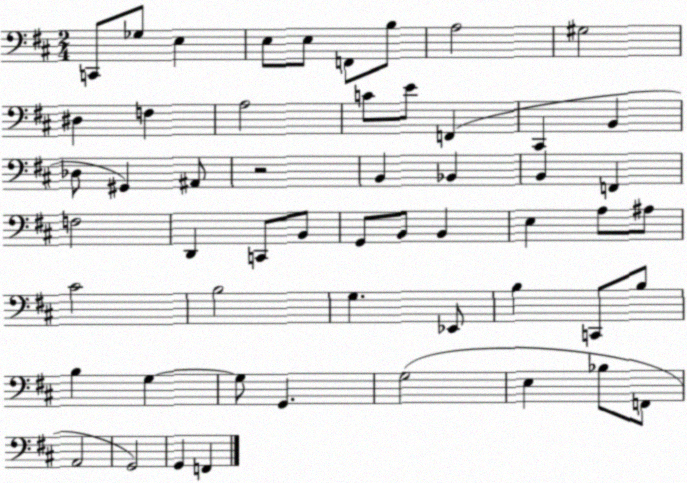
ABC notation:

X:1
T:
M:2/4
L:1/8
K:D clef=bass
=C,, _G, E,2 | E, E, =F,, B, | A,4 | ^G,4 |
^D,2 =F,2 | A,4 | =C E (=F,,2 | C,,2 B,,2 |
_D, ^G,,2) ^A,, | z4 | B,,2 _B,,2 | B,,2 =F,,2 |
=F,4 | D,,2 =C,, B,, | G,, B,, B,,2 | E,2 A, ^A, |
C4 | B,4 | G,3 _E,, | B,2 =C,, B, |
B,2 G,2- | G, G,,3 | (G,4 | E,2 _B, =F,, |
A,,4 | G,,4) | G,,2 =F,,2 |]